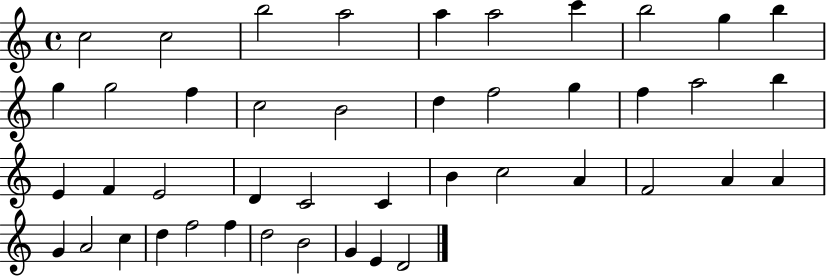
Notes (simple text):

C5/h C5/h B5/h A5/h A5/q A5/h C6/q B5/h G5/q B5/q G5/q G5/h F5/q C5/h B4/h D5/q F5/h G5/q F5/q A5/h B5/q E4/q F4/q E4/h D4/q C4/h C4/q B4/q C5/h A4/q F4/h A4/q A4/q G4/q A4/h C5/q D5/q F5/h F5/q D5/h B4/h G4/q E4/q D4/h